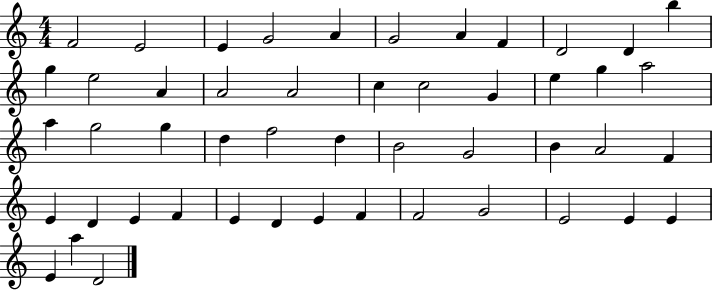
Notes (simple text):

F4/h E4/h E4/q G4/h A4/q G4/h A4/q F4/q D4/h D4/q B5/q G5/q E5/h A4/q A4/h A4/h C5/q C5/h G4/q E5/q G5/q A5/h A5/q G5/h G5/q D5/q F5/h D5/q B4/h G4/h B4/q A4/h F4/q E4/q D4/q E4/q F4/q E4/q D4/q E4/q F4/q F4/h G4/h E4/h E4/q E4/q E4/q A5/q D4/h